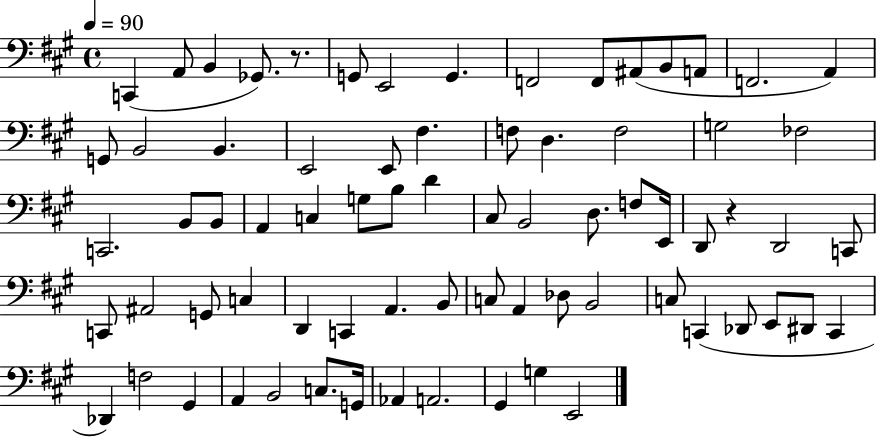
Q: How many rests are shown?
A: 2